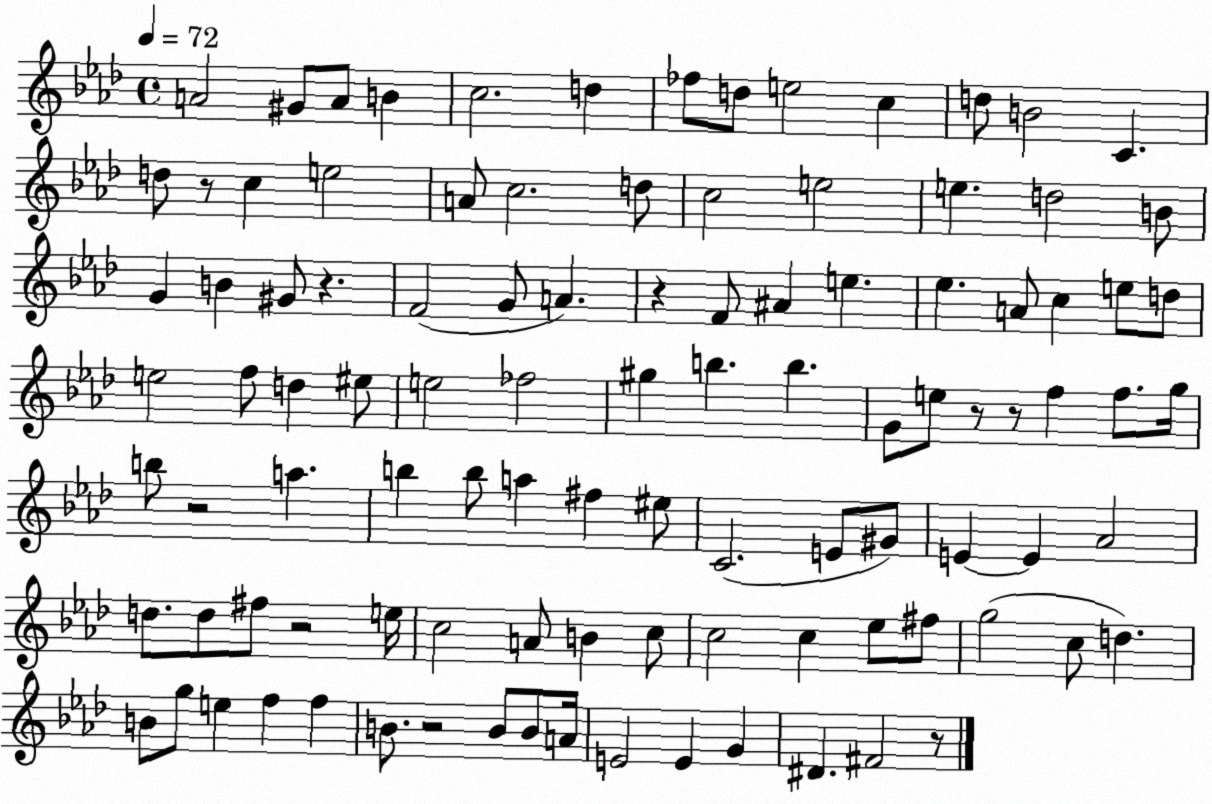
X:1
T:
M:C
L:1/8
Q:1/4=72
K:Ab
=A4 ^G =A =B2 | c6 =d2 | _f =d =e4 c2 | =d =B4 C3 |
=d z c2 =e4 | =A c6 =d | c4 =e4 | =e3 =d4 =B |
G2 =B2 ^G z3 | (F4 G =A3) | z2 F ^A2 =e3 | e3 =A c2 =e =d |
=e4 f =d2 ^e | =e4 _f4 | ^g2 =b3 =b3 | G =e z z f2 f3/2 g/2 |
=b z4 =a3 | =b2 =b =a2 ^f2 ^e | (C6 =E ^G) | =E2- =E2 A4 |
=d3/2 =d ^f z4 =e/2 | c4 =A =B2 c | c4 c2 e ^f | (g4 c =d3) |
=B g =e2 f2 f2 | =B3/2 z4 =B =B =A/2 | =E4 =E2 G2 | ^D3 ^F4 z |]